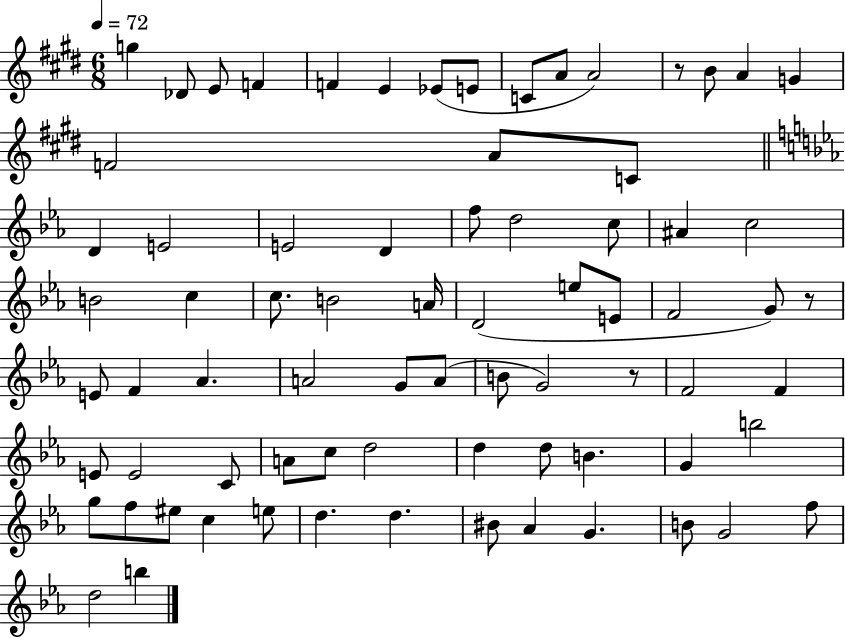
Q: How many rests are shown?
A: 3